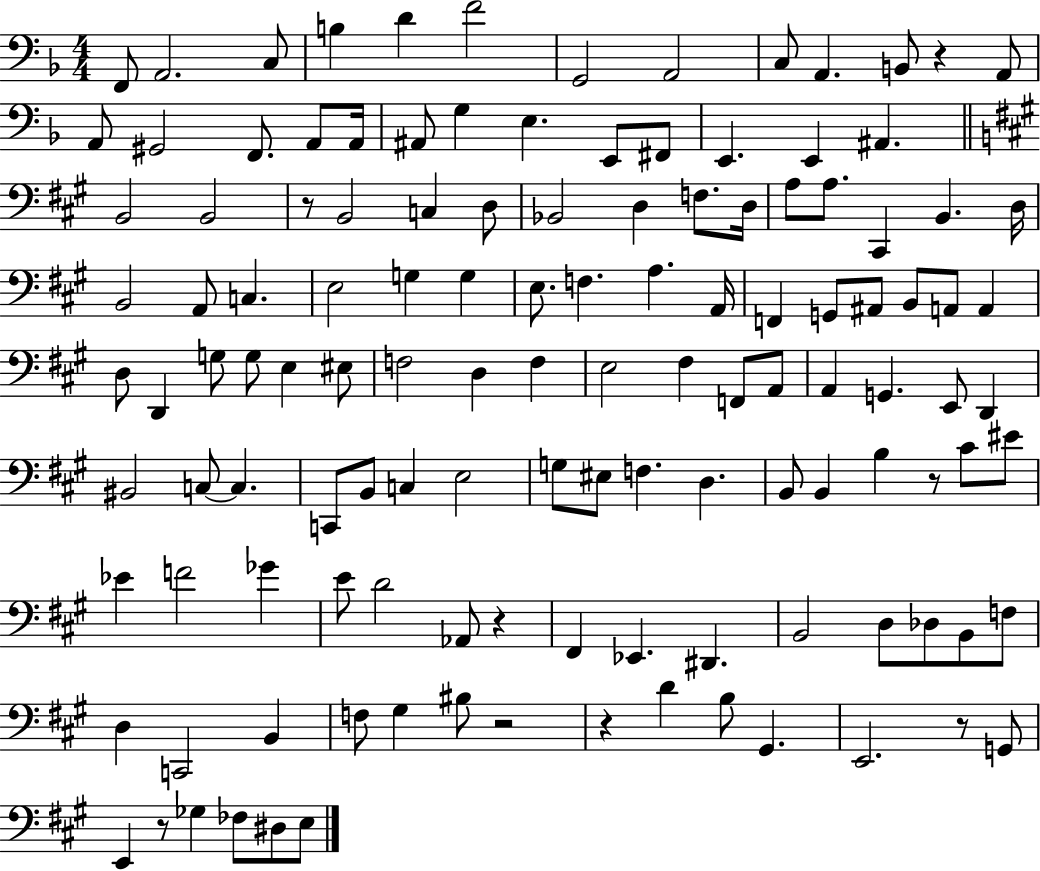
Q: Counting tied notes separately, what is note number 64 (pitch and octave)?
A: F3